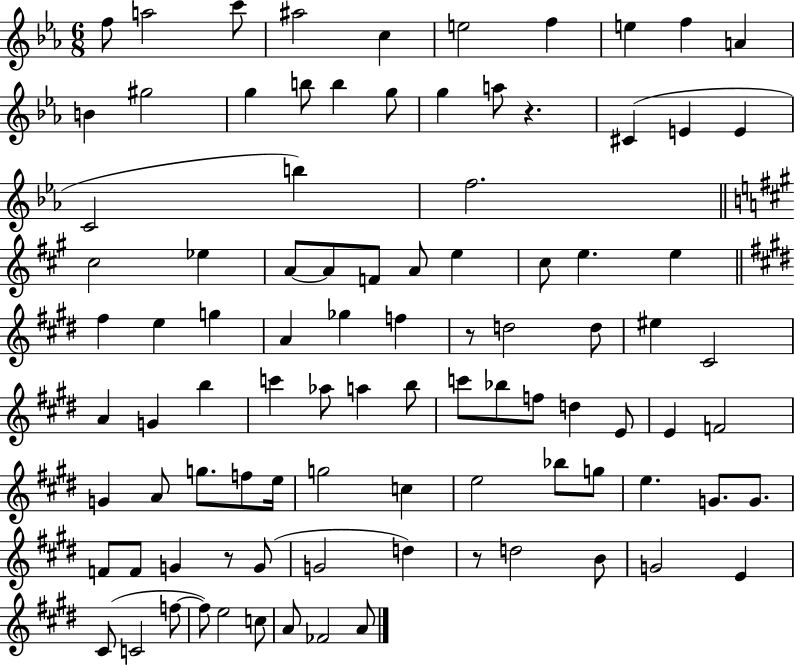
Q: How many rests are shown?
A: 4